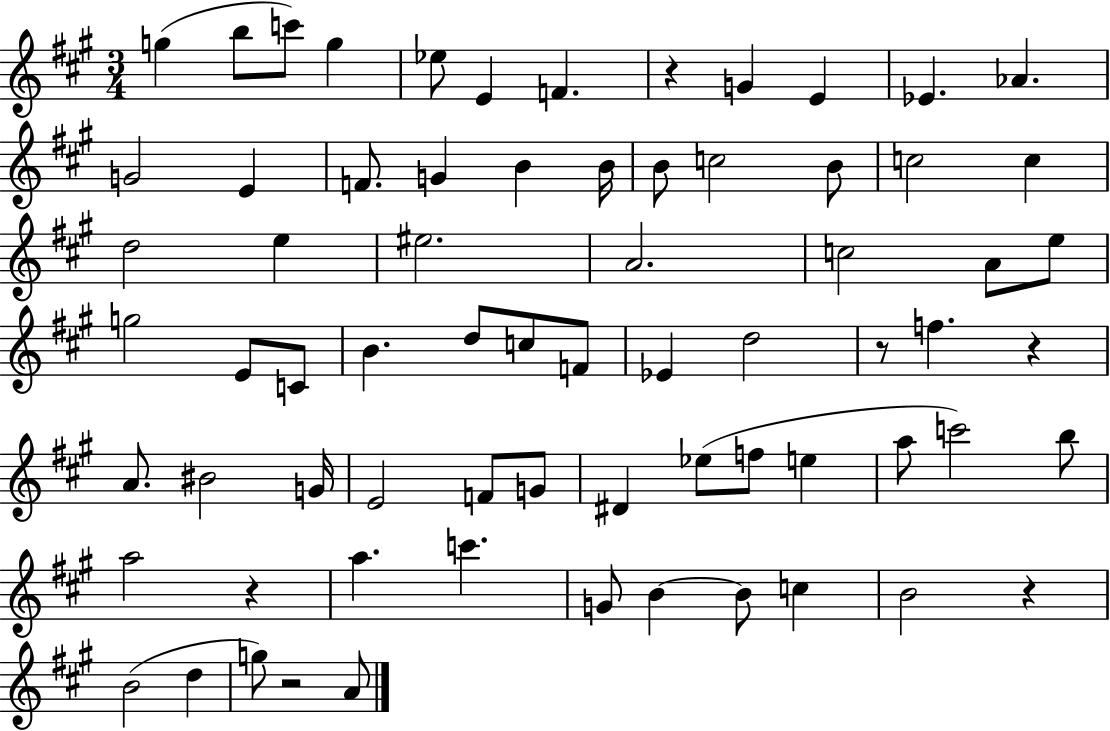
{
  \clef treble
  \numericTimeSignature
  \time 3/4
  \key a \major
  g''4( b''8 c'''8) g''4 | ees''8 e'4 f'4. | r4 g'4 e'4 | ees'4. aes'4. | \break g'2 e'4 | f'8. g'4 b'4 b'16 | b'8 c''2 b'8 | c''2 c''4 | \break d''2 e''4 | eis''2. | a'2. | c''2 a'8 e''8 | \break g''2 e'8 c'8 | b'4. d''8 c''8 f'8 | ees'4 d''2 | r8 f''4. r4 | \break a'8. bis'2 g'16 | e'2 f'8 g'8 | dis'4 ees''8( f''8 e''4 | a''8 c'''2) b''8 | \break a''2 r4 | a''4. c'''4. | g'8 b'4~ b'8 c''4 | b'2 r4 | \break b'2( d''4 | g''8) r2 a'8 | \bar "|."
}